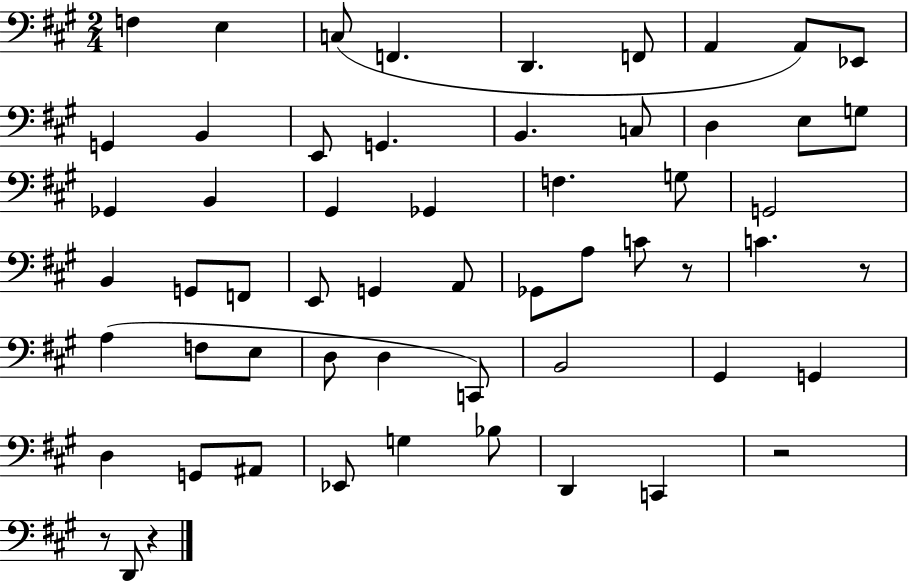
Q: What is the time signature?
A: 2/4